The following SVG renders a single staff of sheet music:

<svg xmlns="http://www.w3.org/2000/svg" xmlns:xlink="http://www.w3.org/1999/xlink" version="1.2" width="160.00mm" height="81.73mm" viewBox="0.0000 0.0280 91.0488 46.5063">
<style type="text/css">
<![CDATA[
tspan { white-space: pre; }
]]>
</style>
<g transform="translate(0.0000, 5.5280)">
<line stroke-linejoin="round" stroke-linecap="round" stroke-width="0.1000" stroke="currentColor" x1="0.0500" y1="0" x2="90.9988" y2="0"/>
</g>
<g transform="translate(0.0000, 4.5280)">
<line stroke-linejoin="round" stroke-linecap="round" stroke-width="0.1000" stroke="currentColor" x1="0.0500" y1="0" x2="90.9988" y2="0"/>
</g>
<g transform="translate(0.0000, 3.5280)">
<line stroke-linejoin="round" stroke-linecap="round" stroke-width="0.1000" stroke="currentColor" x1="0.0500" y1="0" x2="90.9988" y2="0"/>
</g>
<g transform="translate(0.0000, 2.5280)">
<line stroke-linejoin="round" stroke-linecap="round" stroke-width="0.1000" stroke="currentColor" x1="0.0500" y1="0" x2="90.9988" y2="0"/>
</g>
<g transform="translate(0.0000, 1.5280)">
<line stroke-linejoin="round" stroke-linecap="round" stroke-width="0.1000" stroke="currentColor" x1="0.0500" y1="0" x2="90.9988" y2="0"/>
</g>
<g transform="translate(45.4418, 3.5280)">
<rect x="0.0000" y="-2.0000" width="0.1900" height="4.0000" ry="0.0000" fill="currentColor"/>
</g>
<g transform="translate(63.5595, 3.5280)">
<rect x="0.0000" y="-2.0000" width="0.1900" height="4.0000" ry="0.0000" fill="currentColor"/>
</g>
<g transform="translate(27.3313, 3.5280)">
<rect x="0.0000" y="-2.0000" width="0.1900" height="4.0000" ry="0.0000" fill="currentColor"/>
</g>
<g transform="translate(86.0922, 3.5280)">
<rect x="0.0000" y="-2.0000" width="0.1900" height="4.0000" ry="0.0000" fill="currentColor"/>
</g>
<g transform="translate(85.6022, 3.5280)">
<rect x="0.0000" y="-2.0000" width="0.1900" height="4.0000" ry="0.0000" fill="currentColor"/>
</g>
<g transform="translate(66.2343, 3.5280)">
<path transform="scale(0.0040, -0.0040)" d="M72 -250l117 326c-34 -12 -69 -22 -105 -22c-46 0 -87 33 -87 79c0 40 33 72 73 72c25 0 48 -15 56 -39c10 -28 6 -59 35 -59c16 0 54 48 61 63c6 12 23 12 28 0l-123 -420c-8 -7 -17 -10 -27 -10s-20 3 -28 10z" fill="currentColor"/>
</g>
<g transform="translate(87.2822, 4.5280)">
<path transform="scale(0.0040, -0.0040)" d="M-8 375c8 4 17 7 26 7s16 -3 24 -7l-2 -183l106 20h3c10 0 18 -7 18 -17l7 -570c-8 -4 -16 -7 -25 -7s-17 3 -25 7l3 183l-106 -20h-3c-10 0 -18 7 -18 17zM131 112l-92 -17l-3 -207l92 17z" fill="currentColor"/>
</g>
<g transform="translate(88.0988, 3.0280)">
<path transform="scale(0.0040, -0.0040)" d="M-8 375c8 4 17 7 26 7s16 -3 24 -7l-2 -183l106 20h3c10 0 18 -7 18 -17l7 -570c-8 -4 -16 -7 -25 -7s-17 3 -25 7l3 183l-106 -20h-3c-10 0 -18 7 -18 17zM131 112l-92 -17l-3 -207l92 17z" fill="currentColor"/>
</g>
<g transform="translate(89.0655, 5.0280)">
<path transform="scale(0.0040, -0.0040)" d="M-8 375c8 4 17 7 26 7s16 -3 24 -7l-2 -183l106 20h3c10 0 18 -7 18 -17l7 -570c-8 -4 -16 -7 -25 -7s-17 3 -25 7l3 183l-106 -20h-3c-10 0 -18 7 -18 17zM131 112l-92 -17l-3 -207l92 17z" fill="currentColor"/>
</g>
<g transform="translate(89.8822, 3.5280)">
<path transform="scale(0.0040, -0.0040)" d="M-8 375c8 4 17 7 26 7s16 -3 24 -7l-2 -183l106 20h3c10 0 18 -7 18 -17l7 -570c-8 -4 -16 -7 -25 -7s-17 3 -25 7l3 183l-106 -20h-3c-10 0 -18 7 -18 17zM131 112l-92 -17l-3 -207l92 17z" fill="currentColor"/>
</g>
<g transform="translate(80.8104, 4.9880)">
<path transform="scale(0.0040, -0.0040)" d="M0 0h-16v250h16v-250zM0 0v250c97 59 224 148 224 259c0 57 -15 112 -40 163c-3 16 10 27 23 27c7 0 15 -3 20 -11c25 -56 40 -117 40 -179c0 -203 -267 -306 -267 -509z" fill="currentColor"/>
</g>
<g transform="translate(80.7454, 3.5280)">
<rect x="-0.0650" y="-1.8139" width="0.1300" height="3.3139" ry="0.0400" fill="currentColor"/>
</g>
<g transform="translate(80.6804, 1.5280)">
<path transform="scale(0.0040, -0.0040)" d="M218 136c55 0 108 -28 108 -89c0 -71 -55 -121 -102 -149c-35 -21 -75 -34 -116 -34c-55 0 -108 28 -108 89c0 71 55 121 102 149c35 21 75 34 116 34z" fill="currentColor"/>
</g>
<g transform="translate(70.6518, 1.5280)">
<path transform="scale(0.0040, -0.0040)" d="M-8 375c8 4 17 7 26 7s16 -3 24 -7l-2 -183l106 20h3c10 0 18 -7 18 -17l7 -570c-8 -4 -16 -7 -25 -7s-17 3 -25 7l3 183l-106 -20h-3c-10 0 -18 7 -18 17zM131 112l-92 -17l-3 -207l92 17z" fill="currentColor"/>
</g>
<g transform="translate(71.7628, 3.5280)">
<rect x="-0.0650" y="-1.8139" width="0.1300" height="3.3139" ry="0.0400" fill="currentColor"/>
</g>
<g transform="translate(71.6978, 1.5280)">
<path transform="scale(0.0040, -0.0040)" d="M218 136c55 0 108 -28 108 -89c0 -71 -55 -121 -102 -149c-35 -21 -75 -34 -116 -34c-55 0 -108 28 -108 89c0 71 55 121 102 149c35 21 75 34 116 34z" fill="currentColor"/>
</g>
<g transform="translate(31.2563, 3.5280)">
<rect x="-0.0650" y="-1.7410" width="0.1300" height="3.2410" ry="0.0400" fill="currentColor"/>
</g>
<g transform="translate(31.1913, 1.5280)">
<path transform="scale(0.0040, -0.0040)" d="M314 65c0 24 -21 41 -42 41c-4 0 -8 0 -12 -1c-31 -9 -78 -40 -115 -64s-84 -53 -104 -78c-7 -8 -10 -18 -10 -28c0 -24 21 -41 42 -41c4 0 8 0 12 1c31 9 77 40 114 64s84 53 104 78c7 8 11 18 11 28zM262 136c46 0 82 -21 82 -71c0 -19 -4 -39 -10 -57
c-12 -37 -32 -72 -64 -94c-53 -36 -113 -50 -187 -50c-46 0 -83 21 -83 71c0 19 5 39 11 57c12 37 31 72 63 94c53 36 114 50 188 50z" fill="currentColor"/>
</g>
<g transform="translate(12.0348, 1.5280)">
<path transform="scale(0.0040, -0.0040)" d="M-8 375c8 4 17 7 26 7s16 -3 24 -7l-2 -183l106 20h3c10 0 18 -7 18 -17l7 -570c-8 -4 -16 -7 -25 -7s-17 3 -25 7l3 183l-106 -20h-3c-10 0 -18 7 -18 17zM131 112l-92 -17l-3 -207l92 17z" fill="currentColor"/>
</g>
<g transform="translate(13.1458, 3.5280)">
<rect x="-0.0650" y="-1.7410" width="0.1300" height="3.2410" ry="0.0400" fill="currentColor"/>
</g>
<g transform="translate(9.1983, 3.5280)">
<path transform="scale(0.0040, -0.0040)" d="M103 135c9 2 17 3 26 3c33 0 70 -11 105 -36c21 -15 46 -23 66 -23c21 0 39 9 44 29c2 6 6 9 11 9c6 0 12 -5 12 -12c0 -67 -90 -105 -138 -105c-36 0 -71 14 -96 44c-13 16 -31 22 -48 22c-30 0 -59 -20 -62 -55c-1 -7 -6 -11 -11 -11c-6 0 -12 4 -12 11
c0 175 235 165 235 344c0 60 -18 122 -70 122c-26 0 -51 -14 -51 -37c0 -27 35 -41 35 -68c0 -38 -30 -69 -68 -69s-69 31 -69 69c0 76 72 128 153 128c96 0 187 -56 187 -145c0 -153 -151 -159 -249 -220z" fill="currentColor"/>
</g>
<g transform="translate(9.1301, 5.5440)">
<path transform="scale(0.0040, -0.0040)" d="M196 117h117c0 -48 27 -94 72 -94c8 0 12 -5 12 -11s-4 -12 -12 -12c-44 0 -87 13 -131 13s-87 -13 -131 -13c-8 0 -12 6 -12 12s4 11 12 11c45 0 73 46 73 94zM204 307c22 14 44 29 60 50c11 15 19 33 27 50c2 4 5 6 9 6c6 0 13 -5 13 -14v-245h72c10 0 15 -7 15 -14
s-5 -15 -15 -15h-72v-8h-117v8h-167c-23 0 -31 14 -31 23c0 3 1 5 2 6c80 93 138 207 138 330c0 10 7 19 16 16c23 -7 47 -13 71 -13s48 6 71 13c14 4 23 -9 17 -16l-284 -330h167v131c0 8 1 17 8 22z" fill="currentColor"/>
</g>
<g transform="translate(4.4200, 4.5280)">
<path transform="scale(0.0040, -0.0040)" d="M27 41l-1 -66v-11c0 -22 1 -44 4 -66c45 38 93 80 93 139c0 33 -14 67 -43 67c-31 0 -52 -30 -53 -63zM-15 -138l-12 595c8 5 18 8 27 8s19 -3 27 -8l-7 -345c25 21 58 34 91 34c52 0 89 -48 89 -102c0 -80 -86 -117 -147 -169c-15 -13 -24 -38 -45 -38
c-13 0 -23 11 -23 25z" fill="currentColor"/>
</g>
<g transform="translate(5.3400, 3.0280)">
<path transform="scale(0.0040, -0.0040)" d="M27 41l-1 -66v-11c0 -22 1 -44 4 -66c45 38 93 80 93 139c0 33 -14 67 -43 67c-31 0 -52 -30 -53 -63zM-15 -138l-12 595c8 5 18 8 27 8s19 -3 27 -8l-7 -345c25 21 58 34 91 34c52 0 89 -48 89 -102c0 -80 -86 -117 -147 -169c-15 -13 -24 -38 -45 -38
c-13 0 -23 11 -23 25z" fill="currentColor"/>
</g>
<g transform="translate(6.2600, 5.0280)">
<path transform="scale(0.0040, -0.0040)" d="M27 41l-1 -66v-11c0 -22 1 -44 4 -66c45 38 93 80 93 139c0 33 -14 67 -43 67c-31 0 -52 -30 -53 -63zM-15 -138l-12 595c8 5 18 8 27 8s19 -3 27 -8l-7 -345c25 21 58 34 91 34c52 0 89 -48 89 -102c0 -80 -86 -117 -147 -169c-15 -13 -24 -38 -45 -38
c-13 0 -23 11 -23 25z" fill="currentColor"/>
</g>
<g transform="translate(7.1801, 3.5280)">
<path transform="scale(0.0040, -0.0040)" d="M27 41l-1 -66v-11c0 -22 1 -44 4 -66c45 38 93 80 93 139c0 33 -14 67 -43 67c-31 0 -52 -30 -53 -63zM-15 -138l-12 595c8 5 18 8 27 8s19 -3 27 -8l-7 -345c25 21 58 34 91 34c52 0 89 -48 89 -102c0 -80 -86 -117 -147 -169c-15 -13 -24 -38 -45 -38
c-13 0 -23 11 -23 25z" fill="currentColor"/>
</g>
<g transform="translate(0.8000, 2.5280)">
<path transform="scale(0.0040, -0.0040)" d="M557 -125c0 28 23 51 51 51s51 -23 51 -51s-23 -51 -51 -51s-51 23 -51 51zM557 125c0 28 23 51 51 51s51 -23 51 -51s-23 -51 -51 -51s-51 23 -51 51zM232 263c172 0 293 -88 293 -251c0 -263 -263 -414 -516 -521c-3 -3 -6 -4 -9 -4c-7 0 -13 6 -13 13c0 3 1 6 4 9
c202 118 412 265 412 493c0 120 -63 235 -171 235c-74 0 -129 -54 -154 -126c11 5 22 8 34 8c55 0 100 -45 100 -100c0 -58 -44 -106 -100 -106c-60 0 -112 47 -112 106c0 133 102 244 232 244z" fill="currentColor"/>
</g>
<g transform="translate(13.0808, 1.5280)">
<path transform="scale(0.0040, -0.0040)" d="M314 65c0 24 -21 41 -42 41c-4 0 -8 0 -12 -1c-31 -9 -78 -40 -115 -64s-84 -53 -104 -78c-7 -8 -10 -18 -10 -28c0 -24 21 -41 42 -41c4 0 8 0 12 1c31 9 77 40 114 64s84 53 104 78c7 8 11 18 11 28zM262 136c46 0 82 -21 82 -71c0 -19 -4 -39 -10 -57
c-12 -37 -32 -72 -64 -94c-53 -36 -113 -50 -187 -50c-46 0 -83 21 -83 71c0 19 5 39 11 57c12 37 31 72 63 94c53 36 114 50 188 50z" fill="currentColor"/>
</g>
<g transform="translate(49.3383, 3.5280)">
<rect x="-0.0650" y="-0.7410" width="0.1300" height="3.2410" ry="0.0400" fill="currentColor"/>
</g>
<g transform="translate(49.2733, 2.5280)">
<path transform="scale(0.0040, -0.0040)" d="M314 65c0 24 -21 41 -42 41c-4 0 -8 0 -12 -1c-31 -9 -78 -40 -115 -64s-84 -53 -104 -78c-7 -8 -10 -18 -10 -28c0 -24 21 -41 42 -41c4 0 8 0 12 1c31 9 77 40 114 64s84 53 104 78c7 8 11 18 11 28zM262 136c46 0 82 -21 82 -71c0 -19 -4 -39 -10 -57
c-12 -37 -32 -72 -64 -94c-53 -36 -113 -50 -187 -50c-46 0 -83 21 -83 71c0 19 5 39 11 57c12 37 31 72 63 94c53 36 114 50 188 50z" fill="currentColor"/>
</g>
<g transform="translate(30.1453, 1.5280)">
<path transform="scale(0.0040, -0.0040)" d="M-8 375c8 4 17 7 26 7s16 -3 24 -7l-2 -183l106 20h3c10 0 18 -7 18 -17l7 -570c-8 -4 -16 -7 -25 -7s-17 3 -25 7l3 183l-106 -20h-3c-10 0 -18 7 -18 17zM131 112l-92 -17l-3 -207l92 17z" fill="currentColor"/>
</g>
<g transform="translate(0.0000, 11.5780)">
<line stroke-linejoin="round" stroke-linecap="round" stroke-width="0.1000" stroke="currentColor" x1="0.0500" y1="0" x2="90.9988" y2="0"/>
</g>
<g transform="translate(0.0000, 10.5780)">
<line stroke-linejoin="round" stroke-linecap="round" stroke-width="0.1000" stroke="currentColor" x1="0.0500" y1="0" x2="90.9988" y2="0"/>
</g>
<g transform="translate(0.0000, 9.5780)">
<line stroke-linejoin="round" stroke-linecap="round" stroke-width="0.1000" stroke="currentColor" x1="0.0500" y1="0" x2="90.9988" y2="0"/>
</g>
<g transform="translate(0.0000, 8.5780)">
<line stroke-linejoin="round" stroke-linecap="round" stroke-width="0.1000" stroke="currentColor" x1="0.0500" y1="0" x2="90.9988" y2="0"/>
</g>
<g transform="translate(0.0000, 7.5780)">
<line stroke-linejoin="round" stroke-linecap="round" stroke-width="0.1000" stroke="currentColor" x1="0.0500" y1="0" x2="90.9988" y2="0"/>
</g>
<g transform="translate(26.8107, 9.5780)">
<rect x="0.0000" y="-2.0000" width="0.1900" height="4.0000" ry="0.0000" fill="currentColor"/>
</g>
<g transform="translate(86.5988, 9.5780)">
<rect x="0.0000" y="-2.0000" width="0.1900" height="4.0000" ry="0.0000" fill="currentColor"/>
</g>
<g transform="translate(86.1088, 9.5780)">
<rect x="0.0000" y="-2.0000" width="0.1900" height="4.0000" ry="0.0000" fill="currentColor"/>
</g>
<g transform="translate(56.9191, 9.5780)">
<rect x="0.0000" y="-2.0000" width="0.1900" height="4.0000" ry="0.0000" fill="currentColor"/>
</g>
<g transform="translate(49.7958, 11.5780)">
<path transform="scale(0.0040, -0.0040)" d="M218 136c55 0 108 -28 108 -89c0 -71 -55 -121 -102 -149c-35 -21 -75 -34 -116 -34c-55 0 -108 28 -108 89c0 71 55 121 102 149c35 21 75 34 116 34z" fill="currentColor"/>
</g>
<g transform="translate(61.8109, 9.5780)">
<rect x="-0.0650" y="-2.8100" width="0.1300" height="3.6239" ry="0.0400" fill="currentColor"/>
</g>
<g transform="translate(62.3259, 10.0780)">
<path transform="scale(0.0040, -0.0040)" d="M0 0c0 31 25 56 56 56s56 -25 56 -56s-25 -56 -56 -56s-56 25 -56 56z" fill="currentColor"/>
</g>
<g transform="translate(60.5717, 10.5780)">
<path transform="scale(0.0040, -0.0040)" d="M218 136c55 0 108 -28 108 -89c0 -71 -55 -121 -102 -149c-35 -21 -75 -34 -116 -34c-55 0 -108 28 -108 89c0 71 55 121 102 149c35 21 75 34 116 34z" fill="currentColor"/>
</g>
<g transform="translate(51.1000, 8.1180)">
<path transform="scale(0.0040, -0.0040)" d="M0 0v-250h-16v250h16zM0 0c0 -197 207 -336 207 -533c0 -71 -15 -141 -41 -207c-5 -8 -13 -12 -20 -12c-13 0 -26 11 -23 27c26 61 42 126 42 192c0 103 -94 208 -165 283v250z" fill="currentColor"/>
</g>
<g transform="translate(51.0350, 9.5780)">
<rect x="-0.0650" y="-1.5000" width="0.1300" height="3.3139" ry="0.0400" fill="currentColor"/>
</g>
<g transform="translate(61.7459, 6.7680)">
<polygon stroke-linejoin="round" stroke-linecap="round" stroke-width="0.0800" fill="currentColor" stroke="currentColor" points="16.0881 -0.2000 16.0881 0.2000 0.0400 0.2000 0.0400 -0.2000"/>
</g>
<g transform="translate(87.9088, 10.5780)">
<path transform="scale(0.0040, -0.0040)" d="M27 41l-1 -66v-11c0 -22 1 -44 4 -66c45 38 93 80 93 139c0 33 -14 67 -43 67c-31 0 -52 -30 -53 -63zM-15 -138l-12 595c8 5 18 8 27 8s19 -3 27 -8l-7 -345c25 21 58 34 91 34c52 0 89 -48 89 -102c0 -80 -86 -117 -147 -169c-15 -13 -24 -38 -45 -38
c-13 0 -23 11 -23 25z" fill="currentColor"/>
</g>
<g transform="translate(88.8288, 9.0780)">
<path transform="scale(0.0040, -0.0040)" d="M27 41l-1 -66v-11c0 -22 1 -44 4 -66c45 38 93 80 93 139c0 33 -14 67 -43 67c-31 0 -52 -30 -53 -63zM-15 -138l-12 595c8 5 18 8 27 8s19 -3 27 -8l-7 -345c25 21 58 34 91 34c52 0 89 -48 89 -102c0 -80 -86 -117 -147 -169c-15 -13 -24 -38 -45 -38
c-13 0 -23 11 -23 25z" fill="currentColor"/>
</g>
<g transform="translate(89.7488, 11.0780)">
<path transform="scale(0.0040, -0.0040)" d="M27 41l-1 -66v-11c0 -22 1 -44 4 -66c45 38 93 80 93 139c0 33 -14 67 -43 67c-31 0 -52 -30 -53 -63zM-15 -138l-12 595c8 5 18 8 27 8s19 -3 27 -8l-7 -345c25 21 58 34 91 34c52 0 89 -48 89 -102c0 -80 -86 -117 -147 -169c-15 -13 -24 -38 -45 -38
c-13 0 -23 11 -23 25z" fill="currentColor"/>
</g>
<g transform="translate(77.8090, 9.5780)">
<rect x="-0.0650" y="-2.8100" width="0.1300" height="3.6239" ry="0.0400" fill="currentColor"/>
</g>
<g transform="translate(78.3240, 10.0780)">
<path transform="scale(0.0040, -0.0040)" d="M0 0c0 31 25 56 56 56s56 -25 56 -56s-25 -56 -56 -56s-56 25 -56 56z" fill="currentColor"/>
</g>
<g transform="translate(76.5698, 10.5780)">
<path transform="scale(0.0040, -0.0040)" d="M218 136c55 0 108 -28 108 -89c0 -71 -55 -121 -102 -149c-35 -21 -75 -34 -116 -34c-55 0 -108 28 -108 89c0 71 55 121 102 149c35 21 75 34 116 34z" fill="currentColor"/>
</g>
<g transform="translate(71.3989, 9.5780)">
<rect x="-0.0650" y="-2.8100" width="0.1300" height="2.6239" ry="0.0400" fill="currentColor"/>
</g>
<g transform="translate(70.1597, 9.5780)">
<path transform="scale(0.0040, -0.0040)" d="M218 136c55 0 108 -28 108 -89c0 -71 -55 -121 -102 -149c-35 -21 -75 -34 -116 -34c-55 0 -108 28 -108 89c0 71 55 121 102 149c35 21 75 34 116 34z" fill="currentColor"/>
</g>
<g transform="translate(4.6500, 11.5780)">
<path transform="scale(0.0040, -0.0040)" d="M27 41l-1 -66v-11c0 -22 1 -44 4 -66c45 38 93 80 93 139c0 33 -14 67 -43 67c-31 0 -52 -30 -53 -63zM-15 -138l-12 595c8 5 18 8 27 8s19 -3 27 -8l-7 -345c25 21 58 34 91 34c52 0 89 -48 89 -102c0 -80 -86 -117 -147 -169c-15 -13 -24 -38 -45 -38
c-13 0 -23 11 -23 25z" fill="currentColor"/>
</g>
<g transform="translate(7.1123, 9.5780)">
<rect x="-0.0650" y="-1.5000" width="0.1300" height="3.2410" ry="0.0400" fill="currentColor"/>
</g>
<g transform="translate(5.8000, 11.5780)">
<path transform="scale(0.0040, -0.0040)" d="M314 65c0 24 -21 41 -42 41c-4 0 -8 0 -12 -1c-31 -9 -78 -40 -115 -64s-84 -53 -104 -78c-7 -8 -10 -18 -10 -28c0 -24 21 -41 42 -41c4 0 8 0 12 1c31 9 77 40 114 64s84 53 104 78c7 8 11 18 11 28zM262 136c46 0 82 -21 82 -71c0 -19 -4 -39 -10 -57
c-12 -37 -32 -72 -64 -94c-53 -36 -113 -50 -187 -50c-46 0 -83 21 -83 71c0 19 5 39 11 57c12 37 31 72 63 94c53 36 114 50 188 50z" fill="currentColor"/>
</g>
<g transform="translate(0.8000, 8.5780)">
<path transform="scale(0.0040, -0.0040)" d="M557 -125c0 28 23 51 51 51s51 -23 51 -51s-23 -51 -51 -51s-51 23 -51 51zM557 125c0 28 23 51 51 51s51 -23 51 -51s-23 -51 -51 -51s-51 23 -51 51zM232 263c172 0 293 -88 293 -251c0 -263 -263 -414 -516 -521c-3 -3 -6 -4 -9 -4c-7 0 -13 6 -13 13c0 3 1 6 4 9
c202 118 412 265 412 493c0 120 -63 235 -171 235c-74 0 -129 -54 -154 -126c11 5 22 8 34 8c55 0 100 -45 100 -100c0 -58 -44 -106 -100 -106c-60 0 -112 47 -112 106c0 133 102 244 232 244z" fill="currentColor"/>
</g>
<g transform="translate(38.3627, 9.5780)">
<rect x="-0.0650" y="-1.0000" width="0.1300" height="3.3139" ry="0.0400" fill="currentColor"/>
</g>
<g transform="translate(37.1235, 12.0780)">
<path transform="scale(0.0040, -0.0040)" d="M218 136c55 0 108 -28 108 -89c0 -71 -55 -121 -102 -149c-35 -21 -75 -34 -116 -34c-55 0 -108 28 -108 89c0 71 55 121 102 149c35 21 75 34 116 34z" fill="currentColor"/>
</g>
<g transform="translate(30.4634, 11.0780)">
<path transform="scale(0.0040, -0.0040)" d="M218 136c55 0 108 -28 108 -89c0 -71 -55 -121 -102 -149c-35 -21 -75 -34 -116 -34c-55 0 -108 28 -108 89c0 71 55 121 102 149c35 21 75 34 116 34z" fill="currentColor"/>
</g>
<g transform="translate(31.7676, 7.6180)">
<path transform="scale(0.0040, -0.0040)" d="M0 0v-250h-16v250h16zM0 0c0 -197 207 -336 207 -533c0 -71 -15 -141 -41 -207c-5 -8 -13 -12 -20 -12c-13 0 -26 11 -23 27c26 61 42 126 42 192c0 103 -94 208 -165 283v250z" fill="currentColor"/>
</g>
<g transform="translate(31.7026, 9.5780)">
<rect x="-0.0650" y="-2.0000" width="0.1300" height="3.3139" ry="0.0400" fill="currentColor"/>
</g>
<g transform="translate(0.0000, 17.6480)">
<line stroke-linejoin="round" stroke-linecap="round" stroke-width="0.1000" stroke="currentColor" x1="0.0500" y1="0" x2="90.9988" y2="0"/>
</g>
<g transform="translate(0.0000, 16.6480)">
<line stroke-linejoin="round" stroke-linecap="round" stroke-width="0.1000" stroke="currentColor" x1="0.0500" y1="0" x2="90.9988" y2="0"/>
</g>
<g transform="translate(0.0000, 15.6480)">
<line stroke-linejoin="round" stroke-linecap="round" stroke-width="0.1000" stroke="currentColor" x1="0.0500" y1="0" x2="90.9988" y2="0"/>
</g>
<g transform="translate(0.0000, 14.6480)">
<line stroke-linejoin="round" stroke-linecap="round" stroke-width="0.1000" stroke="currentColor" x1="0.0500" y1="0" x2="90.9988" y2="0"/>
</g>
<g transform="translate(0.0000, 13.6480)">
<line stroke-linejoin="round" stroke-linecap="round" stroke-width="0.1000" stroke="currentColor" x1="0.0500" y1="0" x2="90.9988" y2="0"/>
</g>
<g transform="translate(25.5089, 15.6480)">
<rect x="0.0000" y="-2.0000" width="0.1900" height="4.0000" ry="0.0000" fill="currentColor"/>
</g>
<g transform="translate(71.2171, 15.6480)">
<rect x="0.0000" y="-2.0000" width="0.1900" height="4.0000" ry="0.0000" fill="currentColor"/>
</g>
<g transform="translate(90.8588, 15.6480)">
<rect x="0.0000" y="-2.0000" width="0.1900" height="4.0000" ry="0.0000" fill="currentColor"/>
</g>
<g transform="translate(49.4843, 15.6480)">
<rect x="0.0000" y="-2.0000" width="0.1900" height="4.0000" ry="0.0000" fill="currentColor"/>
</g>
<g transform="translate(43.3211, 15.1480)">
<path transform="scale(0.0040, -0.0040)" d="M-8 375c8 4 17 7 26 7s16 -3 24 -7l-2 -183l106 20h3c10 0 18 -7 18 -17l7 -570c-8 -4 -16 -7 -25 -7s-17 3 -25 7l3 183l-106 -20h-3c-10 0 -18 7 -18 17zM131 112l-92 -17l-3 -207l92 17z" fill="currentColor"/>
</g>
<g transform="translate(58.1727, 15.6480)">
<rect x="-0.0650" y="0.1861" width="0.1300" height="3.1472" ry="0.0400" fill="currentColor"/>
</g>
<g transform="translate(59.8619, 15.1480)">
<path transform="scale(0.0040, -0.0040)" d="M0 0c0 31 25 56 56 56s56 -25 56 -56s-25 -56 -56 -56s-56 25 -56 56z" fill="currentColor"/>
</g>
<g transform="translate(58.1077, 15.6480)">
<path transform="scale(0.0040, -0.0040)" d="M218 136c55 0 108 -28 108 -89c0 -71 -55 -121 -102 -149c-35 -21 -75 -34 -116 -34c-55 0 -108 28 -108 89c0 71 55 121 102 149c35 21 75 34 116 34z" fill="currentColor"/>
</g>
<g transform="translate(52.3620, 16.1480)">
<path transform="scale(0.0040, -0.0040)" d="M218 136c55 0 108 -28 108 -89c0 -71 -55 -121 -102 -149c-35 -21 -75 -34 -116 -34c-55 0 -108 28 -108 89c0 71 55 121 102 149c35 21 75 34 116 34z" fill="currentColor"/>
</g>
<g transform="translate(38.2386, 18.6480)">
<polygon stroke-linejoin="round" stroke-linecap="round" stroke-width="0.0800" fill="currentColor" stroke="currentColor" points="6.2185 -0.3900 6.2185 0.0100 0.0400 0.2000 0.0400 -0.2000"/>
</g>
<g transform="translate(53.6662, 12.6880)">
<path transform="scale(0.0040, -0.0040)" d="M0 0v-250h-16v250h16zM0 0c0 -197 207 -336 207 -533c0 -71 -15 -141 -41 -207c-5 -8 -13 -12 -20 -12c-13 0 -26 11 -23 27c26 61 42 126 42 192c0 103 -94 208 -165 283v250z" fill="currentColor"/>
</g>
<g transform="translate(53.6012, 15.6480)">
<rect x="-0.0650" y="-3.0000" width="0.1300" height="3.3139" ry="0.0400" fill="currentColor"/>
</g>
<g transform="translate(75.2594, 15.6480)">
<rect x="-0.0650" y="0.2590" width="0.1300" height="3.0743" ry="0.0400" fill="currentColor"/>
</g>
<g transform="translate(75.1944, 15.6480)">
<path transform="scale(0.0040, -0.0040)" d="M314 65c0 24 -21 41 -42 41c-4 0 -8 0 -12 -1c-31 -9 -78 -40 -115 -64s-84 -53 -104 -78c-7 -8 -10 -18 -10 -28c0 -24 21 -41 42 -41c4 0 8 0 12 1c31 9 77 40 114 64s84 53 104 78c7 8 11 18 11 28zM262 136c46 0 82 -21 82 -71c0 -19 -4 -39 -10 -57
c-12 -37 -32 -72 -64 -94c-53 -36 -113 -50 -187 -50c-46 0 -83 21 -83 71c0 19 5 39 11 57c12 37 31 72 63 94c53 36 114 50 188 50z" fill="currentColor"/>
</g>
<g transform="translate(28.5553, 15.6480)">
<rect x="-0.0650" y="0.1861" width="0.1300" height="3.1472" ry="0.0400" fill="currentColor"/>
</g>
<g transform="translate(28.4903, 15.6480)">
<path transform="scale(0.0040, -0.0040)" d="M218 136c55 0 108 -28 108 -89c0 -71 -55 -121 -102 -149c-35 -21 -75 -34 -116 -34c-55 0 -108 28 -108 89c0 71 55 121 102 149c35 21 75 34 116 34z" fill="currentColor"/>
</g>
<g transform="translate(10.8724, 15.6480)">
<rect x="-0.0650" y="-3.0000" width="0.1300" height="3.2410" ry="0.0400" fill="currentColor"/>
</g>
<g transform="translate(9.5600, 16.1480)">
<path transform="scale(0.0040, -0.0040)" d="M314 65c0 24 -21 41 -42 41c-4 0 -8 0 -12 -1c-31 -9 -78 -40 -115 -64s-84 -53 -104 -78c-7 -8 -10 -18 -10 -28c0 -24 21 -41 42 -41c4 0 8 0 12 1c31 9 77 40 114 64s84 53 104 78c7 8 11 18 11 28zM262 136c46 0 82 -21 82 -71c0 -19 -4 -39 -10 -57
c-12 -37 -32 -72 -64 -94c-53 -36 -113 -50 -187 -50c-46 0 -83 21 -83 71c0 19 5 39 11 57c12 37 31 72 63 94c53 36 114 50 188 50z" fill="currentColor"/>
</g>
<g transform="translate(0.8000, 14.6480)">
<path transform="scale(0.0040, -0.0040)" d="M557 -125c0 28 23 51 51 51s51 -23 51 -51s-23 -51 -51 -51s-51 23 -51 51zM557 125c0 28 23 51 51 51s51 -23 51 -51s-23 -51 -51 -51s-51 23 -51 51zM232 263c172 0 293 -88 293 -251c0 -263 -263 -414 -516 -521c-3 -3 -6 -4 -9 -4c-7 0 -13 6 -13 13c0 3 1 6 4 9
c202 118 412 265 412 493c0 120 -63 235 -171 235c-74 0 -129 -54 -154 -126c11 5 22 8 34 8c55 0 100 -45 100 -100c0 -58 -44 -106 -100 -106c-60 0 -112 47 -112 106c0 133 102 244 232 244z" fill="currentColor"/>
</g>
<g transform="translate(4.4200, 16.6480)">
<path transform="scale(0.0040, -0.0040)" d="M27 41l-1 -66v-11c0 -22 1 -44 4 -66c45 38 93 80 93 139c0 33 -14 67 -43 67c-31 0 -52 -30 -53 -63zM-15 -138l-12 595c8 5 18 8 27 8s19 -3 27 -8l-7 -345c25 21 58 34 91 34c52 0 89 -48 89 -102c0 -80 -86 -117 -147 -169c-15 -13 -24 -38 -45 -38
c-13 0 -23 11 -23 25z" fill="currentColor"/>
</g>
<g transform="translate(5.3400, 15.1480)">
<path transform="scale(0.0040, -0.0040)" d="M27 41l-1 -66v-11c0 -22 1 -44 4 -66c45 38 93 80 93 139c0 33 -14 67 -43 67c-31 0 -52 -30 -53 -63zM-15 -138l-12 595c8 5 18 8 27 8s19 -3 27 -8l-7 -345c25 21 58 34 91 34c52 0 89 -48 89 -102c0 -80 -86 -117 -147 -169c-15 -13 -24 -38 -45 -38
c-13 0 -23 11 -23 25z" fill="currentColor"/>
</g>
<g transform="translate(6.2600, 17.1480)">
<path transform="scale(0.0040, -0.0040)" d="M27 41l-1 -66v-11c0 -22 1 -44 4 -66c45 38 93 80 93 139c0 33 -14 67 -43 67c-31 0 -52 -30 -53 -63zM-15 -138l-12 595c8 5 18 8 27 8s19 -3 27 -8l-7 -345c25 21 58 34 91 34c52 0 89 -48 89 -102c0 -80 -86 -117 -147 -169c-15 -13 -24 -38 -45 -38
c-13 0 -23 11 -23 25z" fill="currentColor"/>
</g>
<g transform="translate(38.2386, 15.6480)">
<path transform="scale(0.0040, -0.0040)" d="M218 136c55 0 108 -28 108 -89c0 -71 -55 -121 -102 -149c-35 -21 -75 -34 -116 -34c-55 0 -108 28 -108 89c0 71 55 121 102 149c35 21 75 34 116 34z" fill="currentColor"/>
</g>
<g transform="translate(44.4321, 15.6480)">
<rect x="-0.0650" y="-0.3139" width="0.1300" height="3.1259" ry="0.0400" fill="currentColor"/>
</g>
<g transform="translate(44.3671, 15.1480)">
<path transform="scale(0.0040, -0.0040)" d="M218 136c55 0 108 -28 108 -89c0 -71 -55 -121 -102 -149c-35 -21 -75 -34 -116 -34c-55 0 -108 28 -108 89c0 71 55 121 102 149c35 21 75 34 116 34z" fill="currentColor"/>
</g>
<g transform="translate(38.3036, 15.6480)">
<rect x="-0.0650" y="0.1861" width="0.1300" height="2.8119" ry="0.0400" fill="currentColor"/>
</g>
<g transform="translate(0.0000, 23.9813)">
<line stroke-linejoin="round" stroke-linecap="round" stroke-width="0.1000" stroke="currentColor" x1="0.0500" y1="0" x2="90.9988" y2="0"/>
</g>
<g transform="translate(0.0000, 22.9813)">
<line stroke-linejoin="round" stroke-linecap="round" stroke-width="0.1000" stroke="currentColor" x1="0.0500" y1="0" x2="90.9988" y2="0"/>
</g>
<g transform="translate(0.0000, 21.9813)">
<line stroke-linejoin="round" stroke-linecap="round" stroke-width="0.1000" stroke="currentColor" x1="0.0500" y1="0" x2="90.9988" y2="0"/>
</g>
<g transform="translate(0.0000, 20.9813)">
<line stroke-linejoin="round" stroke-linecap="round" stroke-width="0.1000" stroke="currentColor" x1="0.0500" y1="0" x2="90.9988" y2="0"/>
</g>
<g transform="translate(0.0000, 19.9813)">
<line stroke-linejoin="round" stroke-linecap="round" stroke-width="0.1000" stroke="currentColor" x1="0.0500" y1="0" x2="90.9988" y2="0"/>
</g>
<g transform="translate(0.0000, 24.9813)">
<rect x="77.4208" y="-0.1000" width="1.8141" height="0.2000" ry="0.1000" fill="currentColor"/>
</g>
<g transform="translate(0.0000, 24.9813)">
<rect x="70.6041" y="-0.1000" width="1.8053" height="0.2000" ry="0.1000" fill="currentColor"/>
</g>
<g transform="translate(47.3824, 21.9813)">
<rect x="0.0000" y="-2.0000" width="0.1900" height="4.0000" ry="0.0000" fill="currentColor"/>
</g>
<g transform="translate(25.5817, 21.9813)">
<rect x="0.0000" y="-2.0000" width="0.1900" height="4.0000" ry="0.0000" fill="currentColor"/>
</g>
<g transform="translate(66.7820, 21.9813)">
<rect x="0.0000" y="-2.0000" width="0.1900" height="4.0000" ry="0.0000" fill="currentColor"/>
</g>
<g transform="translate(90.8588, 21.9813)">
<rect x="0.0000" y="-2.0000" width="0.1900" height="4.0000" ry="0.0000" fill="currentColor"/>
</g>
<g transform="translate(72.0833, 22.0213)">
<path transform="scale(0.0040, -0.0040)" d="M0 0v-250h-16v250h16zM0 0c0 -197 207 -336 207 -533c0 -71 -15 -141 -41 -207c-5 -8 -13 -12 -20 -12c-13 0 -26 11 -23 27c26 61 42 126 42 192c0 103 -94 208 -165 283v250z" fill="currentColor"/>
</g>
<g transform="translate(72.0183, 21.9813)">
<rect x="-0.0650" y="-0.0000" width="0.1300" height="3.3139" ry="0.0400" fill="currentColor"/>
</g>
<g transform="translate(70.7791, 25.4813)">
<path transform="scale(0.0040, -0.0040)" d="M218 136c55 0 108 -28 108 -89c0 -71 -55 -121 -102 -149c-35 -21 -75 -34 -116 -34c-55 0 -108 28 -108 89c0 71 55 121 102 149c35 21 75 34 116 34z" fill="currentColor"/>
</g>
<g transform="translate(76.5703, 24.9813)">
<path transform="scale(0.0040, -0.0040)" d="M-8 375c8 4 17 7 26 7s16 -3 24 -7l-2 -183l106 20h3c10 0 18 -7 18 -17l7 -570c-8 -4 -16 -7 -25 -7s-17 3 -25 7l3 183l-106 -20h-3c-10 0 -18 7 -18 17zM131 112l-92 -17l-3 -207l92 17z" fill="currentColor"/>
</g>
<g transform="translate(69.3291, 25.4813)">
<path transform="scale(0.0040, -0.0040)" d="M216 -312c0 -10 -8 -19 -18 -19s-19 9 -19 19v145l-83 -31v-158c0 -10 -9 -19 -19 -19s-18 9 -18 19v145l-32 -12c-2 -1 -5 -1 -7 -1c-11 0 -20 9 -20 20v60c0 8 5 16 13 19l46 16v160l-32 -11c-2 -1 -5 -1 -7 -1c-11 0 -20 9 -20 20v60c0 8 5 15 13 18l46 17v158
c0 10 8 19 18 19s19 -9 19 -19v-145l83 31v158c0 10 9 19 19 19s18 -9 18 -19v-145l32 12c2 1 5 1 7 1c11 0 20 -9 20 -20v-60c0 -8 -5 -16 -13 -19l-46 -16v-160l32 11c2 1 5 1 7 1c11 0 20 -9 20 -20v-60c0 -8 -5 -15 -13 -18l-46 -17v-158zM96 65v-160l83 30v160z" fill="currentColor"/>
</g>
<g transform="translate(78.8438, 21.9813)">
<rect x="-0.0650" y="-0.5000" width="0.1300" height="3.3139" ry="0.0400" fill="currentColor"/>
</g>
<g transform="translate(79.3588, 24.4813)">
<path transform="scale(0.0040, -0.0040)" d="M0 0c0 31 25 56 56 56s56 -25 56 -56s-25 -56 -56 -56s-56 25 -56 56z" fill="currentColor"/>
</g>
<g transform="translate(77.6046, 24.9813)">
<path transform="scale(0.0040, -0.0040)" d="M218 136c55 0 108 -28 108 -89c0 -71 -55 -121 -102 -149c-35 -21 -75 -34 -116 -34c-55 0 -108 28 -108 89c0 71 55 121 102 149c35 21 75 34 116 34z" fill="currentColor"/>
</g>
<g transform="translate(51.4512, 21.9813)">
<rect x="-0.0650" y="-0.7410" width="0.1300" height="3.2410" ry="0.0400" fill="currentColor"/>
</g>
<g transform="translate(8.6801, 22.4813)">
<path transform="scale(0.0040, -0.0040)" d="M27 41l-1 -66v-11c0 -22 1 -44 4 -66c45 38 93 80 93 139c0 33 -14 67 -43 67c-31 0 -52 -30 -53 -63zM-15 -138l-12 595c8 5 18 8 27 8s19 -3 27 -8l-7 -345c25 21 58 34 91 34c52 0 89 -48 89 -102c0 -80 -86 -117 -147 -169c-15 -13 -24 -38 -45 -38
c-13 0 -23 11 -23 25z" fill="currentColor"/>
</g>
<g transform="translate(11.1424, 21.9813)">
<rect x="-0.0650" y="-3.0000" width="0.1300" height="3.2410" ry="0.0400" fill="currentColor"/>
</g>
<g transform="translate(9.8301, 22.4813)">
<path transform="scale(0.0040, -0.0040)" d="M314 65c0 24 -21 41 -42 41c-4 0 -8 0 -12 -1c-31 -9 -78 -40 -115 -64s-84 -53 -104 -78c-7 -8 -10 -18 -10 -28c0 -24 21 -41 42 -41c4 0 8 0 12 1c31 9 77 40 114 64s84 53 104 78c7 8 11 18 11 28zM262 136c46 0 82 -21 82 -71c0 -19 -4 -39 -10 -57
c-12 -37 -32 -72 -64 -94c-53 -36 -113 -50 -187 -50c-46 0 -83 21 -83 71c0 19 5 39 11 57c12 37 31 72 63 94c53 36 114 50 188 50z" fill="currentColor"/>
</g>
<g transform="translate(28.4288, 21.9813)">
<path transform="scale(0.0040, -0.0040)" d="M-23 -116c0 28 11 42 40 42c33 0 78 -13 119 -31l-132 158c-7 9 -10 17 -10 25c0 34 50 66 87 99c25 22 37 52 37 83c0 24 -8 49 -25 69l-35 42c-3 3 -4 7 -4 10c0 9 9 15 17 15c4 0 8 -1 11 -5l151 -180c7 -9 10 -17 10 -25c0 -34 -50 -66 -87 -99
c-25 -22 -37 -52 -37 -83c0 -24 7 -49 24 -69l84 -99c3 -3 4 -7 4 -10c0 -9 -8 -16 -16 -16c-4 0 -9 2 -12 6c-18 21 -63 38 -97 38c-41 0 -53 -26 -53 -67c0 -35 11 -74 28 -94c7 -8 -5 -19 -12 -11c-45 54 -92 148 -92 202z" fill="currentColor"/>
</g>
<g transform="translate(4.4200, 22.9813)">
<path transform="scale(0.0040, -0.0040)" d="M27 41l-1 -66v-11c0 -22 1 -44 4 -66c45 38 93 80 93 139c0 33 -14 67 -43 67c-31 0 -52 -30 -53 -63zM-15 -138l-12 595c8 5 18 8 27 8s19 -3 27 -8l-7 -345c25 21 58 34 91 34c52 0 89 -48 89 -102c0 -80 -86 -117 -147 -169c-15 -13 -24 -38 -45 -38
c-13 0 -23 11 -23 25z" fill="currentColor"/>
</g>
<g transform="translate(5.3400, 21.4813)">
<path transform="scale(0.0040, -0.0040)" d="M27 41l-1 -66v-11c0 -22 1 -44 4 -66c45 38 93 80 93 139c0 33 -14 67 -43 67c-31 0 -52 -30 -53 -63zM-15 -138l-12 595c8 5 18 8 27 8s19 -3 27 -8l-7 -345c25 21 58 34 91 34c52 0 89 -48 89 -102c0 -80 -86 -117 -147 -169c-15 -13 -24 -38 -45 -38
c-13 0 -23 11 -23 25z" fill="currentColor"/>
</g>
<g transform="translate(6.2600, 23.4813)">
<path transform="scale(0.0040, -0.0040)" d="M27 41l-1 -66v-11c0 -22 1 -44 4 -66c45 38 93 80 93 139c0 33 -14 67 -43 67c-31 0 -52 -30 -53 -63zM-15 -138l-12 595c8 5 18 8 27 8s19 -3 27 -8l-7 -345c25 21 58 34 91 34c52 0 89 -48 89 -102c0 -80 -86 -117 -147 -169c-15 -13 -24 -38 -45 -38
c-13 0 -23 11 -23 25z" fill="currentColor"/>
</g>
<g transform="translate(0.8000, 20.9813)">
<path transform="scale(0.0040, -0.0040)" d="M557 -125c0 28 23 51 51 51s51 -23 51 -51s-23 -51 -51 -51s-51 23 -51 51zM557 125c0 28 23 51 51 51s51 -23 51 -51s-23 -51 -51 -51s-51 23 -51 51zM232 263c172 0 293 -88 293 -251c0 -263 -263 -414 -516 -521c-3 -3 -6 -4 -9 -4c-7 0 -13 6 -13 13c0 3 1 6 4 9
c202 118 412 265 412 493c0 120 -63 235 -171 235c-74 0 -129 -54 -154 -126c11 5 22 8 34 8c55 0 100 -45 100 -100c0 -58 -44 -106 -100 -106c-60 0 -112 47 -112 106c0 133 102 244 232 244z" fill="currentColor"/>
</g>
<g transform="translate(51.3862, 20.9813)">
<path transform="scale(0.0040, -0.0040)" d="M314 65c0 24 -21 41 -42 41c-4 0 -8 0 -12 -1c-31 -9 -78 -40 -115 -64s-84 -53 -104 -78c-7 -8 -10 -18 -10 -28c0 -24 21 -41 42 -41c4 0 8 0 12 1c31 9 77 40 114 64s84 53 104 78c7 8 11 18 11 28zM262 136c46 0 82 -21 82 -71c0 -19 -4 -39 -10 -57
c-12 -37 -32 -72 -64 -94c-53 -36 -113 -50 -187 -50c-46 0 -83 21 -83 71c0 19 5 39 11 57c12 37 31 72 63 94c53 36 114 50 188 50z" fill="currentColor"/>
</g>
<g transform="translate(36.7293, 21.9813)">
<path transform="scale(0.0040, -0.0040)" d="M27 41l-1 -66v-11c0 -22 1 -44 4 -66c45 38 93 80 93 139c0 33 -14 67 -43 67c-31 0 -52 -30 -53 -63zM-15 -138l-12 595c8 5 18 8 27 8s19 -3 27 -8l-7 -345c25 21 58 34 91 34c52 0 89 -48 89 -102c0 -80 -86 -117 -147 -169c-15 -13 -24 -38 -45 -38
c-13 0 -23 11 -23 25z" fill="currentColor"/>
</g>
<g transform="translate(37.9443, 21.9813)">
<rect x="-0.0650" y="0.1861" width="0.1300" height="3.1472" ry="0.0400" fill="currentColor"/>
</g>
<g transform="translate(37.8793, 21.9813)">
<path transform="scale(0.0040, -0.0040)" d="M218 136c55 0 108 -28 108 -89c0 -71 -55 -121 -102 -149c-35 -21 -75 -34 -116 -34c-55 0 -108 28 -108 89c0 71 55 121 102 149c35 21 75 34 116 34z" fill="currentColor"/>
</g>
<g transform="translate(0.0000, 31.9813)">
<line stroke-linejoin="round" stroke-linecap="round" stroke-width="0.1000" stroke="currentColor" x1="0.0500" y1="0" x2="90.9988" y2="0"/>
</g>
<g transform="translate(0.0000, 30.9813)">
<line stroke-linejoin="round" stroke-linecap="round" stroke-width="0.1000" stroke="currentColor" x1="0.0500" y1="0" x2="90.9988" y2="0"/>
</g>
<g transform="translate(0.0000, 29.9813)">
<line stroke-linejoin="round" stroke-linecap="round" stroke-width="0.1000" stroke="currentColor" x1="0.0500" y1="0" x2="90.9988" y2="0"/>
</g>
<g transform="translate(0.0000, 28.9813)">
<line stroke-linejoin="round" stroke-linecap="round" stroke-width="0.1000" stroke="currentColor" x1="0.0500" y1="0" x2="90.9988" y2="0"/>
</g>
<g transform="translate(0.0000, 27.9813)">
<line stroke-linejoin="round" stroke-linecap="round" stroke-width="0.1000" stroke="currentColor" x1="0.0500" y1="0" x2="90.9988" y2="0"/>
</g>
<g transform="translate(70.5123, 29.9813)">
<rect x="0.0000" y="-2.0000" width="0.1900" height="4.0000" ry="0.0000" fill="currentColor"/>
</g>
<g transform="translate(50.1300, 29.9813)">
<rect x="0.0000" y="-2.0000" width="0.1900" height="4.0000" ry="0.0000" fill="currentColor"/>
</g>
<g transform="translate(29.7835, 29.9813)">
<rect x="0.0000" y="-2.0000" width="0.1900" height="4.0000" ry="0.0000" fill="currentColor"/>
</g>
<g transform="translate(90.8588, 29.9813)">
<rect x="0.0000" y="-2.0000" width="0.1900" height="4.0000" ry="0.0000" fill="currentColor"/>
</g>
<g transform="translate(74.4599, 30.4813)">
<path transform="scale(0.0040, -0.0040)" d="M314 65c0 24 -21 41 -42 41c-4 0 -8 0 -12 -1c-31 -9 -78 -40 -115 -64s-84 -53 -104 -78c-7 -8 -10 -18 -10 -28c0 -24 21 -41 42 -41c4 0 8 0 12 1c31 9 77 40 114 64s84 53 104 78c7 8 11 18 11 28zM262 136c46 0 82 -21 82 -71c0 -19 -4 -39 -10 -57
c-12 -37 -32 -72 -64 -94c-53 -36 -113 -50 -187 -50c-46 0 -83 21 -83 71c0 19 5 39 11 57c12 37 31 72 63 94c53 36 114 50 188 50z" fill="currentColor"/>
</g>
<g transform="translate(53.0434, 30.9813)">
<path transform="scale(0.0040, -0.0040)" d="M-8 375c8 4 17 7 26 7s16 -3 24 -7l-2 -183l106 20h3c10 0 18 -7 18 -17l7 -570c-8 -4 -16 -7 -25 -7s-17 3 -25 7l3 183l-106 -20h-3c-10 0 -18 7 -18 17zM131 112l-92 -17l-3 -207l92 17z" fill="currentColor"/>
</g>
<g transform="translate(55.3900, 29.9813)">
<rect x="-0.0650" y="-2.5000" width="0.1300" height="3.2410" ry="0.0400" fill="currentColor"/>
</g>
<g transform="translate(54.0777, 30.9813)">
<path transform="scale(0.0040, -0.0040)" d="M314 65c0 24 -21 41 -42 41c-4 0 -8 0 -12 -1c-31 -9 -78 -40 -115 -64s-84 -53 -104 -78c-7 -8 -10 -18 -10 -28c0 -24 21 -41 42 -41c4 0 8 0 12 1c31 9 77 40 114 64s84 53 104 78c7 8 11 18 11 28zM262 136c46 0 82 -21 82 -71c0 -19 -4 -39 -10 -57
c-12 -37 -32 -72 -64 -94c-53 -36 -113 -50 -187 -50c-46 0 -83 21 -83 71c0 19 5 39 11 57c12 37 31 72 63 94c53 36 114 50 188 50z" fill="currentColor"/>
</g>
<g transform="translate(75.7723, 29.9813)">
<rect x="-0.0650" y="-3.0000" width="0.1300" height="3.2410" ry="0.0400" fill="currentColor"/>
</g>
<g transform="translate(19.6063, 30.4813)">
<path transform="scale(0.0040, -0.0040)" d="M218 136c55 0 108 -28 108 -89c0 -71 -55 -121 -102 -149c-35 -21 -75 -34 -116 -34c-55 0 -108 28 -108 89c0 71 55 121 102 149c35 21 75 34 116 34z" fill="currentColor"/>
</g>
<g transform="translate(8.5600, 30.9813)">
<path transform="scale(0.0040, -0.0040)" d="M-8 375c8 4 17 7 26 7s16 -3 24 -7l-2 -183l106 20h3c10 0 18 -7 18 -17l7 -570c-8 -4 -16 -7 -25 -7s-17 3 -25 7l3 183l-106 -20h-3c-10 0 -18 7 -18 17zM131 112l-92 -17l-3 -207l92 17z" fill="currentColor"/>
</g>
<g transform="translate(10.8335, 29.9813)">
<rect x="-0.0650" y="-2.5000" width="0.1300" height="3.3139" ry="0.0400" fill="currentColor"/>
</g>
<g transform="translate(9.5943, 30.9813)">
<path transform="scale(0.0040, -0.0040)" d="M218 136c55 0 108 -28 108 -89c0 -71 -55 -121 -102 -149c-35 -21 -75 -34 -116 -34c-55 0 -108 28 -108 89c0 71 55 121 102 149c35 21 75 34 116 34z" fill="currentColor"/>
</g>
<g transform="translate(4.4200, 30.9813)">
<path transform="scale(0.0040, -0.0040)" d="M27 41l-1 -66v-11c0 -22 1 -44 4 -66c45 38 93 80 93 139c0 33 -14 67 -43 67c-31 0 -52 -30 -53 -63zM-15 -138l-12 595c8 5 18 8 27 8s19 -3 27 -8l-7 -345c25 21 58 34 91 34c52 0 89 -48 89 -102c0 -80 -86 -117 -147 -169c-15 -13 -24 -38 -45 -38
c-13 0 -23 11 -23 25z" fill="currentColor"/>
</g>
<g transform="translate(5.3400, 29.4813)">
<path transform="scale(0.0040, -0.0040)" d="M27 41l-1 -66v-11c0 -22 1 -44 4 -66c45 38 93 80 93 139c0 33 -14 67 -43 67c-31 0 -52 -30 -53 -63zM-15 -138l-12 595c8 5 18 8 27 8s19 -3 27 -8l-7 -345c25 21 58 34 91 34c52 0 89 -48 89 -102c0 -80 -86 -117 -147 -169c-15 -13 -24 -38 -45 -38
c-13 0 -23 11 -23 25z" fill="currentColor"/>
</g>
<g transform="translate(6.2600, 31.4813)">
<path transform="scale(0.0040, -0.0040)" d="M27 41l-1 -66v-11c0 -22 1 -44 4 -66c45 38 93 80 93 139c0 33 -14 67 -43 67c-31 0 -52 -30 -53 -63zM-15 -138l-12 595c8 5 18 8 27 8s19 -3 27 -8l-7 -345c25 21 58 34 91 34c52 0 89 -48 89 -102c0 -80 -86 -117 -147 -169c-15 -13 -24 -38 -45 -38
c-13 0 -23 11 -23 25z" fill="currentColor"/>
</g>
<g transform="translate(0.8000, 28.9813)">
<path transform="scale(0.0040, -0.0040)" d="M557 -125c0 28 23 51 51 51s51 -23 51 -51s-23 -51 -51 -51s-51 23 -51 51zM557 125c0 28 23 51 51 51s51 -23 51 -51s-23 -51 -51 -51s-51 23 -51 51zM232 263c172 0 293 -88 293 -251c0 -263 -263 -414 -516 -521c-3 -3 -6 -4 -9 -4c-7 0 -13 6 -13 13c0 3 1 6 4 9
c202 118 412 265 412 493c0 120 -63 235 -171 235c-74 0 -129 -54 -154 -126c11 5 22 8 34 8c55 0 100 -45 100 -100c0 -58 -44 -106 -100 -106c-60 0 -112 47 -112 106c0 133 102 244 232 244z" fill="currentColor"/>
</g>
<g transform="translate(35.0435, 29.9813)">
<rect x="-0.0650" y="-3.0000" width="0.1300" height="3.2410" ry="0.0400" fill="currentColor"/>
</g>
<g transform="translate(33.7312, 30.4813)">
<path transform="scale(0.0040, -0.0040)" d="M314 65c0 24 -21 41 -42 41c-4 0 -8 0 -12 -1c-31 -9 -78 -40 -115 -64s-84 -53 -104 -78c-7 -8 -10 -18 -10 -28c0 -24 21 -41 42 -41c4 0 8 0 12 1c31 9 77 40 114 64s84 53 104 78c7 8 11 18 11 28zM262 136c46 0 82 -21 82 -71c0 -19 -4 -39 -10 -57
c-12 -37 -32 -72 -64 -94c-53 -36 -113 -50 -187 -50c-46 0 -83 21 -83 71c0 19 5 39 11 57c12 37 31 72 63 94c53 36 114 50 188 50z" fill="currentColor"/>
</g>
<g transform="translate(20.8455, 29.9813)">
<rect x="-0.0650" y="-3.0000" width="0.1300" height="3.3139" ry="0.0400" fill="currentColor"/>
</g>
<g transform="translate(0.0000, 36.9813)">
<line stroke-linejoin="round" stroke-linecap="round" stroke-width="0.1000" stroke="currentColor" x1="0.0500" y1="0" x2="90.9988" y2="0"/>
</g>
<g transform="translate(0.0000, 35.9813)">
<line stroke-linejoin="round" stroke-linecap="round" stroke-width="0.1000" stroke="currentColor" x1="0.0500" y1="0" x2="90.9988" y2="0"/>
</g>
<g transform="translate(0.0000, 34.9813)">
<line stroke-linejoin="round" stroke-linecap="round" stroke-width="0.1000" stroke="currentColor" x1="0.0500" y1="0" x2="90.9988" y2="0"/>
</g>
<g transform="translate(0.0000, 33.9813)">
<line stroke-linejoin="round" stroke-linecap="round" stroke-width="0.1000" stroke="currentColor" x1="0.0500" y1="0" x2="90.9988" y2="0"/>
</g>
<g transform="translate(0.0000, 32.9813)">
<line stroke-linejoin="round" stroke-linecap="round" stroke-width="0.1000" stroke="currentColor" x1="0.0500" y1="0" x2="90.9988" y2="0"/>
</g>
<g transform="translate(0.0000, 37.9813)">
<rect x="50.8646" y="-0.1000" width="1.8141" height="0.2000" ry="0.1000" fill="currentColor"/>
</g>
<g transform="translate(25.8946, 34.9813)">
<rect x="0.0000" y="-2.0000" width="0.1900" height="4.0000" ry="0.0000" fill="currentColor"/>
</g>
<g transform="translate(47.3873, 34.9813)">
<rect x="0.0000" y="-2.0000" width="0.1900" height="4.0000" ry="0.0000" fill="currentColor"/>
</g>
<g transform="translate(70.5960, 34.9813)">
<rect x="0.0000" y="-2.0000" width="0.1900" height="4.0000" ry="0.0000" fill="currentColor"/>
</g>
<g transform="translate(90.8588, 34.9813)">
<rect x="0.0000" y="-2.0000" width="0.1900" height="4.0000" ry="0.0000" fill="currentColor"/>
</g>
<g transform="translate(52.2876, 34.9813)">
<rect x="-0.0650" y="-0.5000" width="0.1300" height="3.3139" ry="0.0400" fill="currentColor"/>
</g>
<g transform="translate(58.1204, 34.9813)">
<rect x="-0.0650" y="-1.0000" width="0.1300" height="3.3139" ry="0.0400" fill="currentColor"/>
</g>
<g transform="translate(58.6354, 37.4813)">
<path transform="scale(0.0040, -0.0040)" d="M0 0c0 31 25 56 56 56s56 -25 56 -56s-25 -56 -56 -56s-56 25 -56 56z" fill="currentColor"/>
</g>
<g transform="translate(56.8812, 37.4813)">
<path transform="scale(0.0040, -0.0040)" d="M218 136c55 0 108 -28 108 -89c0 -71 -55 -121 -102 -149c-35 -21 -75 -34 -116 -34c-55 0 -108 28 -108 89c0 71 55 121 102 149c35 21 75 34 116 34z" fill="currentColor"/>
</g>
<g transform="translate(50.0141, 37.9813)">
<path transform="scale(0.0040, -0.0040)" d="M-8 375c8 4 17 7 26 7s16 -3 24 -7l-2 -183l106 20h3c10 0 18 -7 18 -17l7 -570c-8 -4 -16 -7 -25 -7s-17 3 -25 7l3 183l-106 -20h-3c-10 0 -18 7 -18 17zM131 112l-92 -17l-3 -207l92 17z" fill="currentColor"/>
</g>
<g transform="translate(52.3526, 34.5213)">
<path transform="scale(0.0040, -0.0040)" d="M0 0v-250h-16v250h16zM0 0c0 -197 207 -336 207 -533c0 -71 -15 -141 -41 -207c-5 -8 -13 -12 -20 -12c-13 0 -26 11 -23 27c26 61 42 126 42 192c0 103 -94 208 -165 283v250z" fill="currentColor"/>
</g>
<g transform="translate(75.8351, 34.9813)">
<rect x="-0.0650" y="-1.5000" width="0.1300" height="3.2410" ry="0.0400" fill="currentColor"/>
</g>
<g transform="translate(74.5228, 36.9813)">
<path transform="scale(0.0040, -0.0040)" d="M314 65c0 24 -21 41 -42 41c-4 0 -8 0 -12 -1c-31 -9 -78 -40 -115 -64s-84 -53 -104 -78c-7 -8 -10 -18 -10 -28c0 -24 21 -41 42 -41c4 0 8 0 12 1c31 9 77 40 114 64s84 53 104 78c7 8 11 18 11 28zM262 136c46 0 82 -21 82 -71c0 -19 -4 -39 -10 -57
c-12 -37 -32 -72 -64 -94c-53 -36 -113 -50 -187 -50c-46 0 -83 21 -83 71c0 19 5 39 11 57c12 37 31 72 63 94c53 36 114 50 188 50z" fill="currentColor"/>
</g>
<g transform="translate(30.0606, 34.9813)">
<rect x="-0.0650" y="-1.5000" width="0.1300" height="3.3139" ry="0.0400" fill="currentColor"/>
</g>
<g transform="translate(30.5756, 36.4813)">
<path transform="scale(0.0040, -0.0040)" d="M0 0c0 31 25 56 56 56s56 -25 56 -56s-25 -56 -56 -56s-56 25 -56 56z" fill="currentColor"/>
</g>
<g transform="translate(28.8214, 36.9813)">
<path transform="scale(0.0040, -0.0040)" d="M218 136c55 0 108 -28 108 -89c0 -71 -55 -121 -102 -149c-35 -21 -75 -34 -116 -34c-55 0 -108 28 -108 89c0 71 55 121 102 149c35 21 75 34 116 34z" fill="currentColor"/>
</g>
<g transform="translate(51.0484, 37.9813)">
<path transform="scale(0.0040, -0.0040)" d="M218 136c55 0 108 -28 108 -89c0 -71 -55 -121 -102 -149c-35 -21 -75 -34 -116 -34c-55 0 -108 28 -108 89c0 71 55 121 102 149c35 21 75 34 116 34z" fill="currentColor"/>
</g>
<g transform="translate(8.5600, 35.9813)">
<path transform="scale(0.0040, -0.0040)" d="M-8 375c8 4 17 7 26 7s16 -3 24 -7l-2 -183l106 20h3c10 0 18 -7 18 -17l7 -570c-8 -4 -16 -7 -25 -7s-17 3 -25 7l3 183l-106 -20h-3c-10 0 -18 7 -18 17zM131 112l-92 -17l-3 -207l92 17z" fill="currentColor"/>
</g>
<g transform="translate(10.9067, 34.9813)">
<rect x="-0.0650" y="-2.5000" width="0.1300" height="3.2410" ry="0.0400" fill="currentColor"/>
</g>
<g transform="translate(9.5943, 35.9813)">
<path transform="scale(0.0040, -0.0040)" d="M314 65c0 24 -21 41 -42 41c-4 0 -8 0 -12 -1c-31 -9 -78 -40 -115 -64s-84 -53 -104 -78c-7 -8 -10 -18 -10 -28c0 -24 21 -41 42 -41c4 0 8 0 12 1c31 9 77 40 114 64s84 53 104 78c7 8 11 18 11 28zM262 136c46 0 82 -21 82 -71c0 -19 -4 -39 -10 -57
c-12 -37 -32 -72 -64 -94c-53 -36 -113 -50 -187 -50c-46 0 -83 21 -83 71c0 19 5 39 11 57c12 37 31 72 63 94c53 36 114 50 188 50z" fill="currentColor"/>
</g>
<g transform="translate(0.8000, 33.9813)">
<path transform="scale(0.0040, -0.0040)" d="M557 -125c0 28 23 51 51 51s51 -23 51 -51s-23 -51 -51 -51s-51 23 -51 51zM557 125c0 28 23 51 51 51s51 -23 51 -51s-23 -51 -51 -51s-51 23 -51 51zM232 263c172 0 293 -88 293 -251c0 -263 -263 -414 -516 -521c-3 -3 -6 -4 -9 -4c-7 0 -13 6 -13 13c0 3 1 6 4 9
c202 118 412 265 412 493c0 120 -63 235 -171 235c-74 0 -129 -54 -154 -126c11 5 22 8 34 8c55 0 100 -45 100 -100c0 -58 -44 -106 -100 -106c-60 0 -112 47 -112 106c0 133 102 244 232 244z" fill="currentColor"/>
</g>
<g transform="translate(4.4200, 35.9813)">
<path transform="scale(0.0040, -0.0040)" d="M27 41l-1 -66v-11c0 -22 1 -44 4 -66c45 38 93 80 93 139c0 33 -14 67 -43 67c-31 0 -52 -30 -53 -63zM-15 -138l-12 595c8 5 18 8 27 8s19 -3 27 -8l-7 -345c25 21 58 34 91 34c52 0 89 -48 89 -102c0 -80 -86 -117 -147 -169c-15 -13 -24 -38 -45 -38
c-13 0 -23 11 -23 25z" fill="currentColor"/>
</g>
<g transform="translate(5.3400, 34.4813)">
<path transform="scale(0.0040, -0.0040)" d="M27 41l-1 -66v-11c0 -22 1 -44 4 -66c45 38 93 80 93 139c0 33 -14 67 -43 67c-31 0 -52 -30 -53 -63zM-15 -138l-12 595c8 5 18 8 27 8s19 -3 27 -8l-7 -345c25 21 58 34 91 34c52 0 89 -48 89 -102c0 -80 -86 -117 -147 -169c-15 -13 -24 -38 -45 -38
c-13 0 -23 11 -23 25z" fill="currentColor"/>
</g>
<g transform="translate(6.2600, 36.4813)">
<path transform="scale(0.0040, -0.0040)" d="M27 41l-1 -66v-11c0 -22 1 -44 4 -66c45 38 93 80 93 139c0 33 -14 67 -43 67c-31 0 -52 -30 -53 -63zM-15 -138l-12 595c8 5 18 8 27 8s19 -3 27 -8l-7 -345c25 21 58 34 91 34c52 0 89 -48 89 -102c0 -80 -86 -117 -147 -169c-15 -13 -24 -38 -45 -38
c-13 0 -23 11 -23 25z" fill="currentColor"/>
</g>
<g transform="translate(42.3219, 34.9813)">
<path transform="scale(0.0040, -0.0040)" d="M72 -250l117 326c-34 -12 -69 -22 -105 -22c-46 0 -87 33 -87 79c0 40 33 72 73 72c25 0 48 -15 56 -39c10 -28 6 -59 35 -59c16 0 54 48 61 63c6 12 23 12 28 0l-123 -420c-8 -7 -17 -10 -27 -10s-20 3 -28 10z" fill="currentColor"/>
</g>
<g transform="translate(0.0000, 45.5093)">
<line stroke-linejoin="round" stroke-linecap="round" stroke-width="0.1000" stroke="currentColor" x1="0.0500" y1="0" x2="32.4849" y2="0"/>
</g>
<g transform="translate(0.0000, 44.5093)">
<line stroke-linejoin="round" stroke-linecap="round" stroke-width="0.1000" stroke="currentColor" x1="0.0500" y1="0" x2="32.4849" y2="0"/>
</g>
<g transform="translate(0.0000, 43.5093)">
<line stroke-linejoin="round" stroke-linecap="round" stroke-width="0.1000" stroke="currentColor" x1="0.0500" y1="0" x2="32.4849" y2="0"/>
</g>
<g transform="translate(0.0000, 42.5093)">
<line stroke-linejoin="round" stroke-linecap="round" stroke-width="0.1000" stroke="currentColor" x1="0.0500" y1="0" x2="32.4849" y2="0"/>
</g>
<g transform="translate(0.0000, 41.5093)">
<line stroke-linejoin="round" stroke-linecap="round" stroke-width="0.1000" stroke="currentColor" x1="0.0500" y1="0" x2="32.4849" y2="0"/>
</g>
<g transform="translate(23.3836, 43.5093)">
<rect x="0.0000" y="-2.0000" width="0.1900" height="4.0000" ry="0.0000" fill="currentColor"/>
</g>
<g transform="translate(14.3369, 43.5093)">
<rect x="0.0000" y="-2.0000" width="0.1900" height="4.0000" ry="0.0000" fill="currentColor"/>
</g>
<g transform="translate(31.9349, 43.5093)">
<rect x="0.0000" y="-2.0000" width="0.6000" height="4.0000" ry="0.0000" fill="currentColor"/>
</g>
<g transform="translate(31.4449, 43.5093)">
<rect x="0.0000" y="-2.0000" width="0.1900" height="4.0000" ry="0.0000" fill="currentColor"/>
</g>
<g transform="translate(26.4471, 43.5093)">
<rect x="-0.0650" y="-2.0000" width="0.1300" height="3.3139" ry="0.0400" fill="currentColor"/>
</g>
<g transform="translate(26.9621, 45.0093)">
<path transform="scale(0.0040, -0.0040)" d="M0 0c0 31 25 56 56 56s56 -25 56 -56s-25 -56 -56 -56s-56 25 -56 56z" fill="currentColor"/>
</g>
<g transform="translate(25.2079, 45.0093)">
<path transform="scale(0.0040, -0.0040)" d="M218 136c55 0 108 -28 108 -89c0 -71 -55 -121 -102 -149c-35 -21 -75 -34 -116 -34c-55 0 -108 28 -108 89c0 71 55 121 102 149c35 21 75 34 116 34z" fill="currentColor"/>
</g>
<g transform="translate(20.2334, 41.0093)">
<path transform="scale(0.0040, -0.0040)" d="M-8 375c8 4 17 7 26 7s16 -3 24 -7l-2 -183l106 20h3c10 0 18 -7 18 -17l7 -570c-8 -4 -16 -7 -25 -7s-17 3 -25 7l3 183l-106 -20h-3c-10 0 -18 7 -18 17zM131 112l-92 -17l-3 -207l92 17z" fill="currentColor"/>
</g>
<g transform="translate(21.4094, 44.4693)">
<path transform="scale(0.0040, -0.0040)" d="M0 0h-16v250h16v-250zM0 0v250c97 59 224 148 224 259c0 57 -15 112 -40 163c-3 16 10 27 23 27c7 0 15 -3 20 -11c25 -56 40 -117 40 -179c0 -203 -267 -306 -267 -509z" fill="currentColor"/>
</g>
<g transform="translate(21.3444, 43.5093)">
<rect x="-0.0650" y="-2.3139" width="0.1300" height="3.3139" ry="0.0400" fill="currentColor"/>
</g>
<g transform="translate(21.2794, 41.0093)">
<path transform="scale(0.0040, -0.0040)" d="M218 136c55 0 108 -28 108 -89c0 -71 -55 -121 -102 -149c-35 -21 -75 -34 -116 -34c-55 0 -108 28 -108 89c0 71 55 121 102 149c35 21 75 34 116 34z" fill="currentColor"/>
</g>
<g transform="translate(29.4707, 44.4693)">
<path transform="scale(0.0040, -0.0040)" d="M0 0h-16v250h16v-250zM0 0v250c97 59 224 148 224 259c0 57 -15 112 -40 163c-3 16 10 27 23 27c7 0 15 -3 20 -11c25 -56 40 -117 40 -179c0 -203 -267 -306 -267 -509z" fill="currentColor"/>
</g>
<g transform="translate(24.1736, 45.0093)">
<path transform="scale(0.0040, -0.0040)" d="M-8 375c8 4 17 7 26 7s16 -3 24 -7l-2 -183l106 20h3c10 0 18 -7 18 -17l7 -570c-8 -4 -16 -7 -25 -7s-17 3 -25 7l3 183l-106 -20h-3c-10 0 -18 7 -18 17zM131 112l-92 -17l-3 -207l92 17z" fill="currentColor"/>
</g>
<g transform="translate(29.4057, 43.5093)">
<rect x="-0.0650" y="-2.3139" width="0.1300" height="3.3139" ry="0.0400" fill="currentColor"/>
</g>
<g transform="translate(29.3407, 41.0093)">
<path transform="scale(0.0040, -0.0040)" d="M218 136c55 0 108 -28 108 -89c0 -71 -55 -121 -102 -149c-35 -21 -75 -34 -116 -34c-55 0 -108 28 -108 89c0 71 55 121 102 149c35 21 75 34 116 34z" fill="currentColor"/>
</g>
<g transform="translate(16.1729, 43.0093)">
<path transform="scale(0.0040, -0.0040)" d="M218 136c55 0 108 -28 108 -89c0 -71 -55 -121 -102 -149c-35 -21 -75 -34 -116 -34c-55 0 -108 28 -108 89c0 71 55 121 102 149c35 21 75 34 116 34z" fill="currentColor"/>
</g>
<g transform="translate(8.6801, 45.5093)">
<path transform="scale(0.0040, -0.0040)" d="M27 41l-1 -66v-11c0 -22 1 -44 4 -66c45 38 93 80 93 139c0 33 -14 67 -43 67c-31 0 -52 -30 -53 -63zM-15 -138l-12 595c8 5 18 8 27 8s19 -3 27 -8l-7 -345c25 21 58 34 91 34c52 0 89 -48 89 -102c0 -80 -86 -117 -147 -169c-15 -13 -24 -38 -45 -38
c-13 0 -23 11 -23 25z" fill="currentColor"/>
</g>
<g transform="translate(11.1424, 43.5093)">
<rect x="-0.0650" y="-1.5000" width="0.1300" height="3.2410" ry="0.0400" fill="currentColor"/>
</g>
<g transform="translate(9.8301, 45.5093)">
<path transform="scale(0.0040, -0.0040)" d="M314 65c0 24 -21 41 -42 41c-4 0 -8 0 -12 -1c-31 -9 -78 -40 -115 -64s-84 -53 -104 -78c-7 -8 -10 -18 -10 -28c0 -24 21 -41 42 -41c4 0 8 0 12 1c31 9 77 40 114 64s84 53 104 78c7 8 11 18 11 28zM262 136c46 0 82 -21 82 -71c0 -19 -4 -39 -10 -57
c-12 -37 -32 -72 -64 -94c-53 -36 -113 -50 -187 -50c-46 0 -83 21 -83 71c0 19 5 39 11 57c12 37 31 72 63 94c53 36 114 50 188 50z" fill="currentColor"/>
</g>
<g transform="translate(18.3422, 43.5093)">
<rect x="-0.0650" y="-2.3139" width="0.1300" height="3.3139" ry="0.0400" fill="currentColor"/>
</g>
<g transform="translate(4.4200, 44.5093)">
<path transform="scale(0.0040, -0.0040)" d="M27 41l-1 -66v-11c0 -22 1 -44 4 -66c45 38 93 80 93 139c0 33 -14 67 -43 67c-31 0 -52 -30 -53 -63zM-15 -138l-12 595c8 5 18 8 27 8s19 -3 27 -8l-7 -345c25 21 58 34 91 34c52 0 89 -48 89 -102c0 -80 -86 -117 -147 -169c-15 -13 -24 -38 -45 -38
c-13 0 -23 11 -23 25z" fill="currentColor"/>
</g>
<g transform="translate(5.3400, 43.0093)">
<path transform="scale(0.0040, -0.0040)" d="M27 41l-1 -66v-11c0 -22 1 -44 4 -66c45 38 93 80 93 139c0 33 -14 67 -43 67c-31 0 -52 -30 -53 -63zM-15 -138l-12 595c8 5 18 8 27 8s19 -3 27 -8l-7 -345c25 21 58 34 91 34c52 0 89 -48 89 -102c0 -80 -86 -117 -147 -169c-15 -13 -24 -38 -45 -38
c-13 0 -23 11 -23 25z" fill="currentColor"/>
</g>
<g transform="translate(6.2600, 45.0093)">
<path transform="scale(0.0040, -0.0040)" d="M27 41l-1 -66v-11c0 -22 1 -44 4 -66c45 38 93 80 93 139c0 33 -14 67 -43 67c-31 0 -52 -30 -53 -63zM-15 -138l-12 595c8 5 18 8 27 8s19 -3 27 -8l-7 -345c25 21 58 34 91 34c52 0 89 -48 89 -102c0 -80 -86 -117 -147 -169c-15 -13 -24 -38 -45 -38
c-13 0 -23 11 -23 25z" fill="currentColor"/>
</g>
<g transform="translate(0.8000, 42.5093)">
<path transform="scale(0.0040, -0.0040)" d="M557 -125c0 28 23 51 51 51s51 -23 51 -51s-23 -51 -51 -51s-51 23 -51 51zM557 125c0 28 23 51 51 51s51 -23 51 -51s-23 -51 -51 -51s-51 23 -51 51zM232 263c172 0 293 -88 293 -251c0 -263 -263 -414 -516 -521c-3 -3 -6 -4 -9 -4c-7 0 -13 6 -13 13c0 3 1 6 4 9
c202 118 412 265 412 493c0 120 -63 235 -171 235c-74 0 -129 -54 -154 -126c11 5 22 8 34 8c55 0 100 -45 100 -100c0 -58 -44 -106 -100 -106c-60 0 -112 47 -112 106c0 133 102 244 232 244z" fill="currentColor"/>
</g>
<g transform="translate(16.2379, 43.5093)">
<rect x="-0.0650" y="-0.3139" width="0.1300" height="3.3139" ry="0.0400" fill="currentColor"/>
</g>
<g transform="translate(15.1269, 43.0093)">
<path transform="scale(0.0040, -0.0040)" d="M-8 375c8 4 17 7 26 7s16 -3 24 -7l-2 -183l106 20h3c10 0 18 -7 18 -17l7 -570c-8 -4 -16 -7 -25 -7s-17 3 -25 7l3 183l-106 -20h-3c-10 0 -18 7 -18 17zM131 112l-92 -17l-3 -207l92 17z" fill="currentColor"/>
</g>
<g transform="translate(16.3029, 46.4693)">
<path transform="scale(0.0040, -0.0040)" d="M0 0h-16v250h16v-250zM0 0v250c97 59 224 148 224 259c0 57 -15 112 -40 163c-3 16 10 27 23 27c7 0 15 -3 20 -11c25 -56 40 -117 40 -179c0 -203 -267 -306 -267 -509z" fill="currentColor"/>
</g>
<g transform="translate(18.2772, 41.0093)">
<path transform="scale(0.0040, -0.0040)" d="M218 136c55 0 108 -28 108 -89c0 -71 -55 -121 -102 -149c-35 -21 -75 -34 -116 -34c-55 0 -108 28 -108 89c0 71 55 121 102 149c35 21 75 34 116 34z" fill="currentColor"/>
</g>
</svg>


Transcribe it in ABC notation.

X:1
T:
M:2/4
L:1/8
K:Ab clef=bass
=A,4 | =A,4 | F,4 | z =A,2 =A, ||
K:C clef=bass
_G,,4 | A,, F,,2 G,, | B,,3/2 D, B,,3/2 ||
K:Eb clef=bass
C,4 | D,2 D, =E, | C, D,3 | D,4 |
_C,4 | z2 _D,2 | F,4 | ^D,, =E,,3 |
=B,,2 C,2 | C,4 | =B,,4 | C,4 |
=B,,4 | G,,3 z | =E,, F,,3 | G,,4 |
_G,,4 | =E, B,2 =B, | =A,,3 B, |]